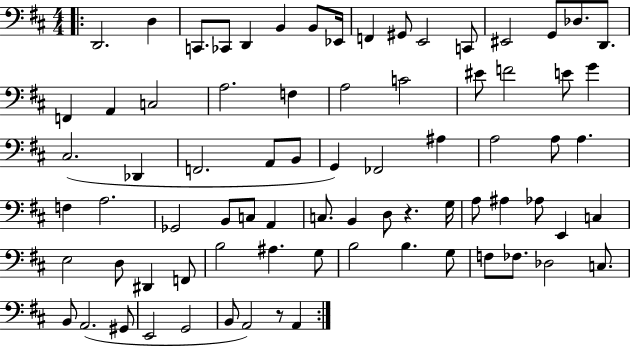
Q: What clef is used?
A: bass